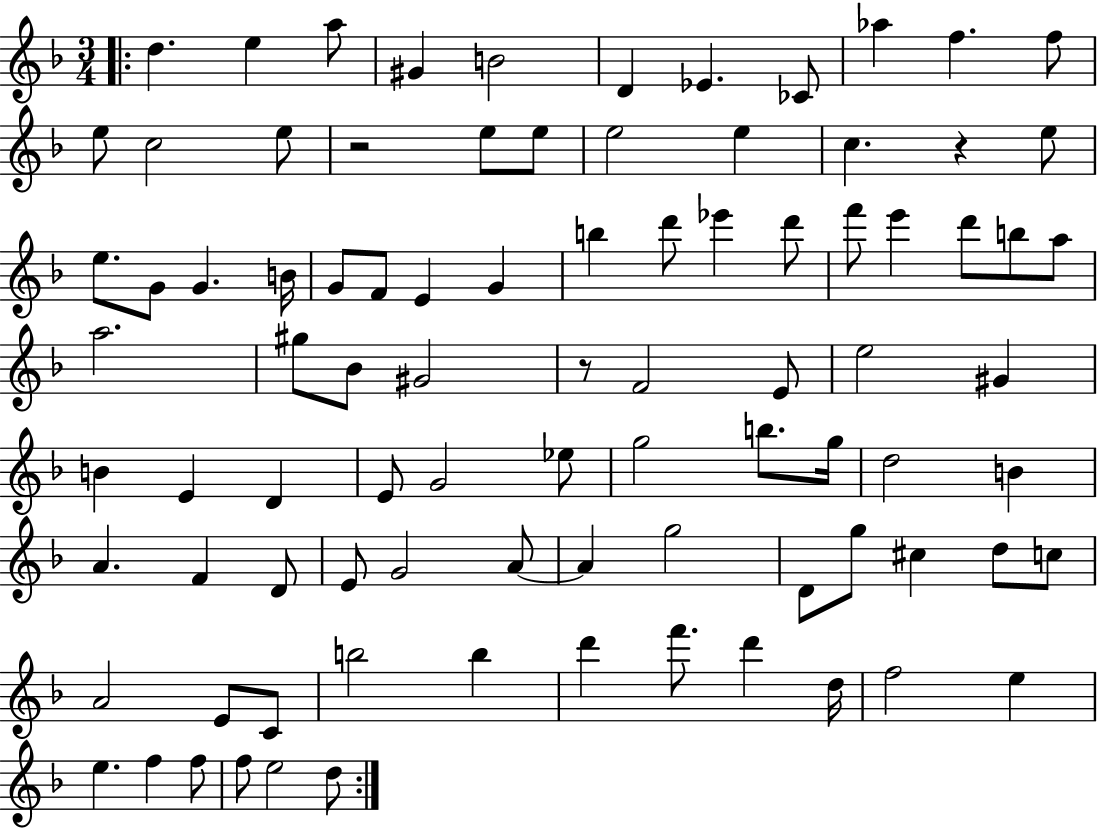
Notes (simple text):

D5/q. E5/q A5/e G#4/q B4/h D4/q Eb4/q. Cb4/e Ab5/q F5/q. F5/e E5/e C5/h E5/e R/h E5/e E5/e E5/h E5/q C5/q. R/q E5/e E5/e. G4/e G4/q. B4/s G4/e F4/e E4/q G4/q B5/q D6/e Eb6/q D6/e F6/e E6/q D6/e B5/e A5/e A5/h. G#5/e Bb4/e G#4/h R/e F4/h E4/e E5/h G#4/q B4/q E4/q D4/q E4/e G4/h Eb5/e G5/h B5/e. G5/s D5/h B4/q A4/q. F4/q D4/e E4/e G4/h A4/e A4/q G5/h D4/e G5/e C#5/q D5/e C5/e A4/h E4/e C4/e B5/h B5/q D6/q F6/e. D6/q D5/s F5/h E5/q E5/q. F5/q F5/e F5/e E5/h D5/e